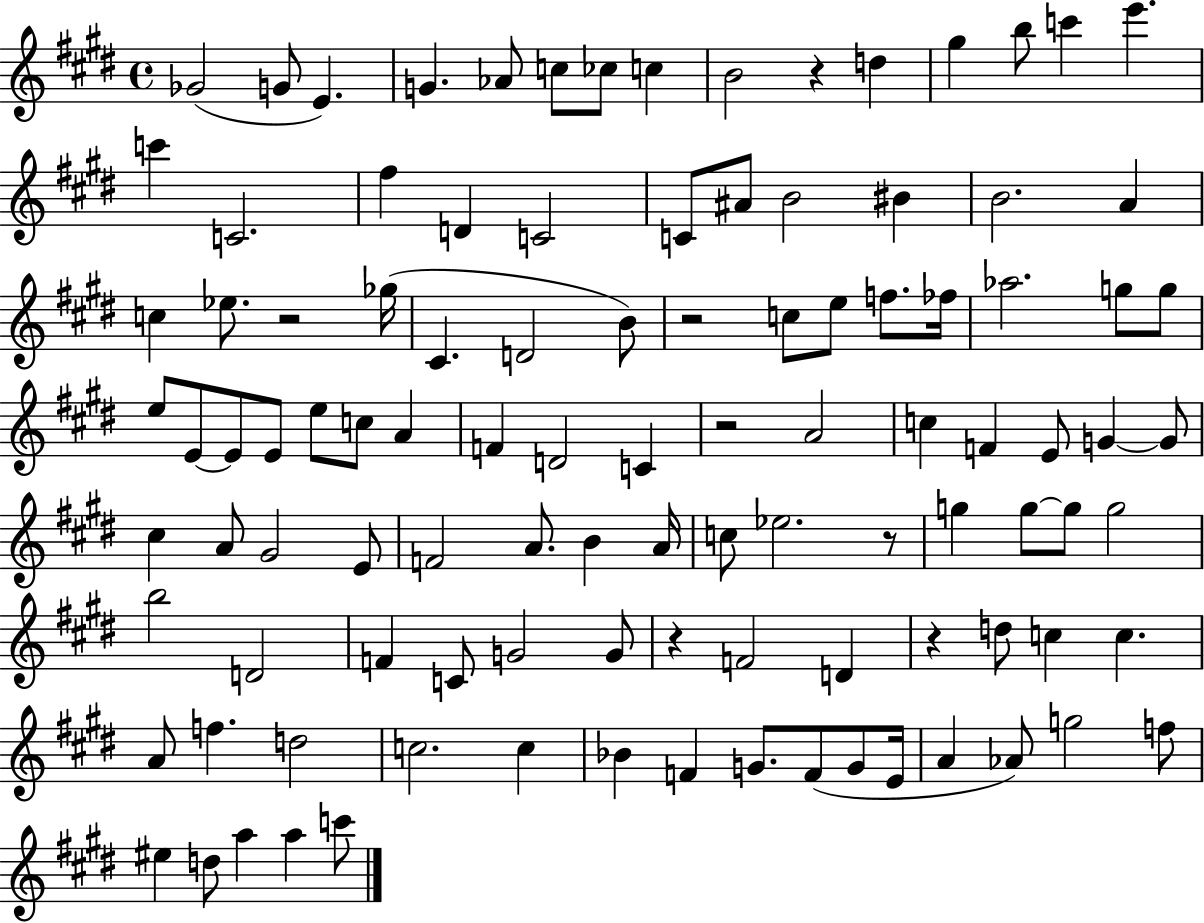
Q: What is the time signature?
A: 4/4